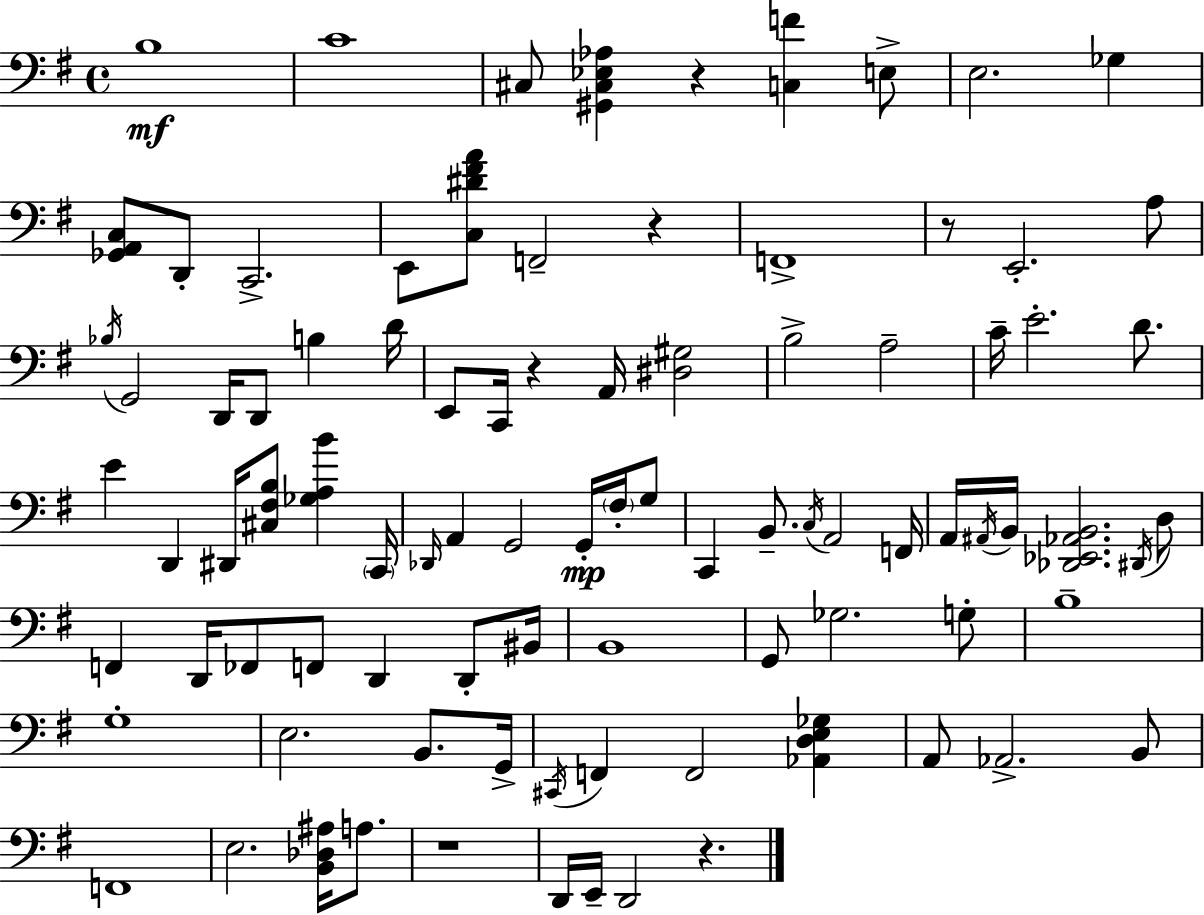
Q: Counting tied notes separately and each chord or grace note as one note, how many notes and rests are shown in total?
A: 91